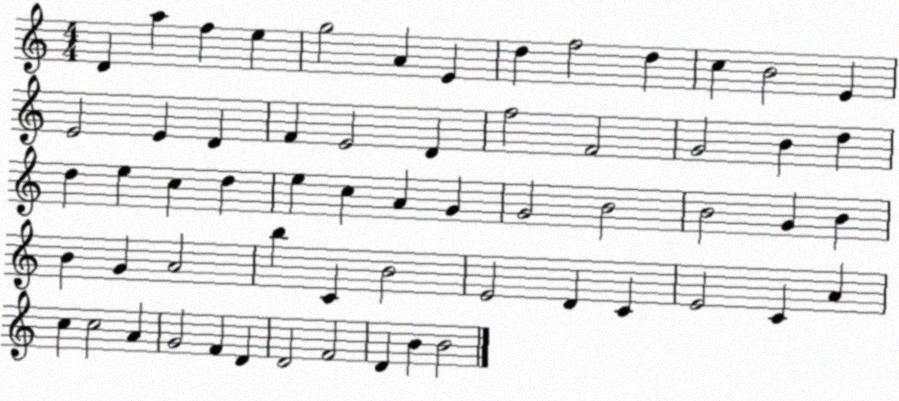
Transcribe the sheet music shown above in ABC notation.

X:1
T:
M:4/4
L:1/8
K:C
D2 a2 f2 e2 | g4 A2 E2 | d2 f4 d2 | c2 B4 E2 |
E4 E2 D2 | F2 E4 D2 | f4 F4 | G4 B2 d2 |
d2 e2 c2 d2 | e2 c2 A2 G2 | G4 B4 | B4 G2 B2 |
B2 G2 A4 | b2 C2 B4 | E4 D2 C2 | E4 C2 A2 |
c2 c4 A2 | G4 F2 D2 | D4 F4 | D2 B2 B4 |]